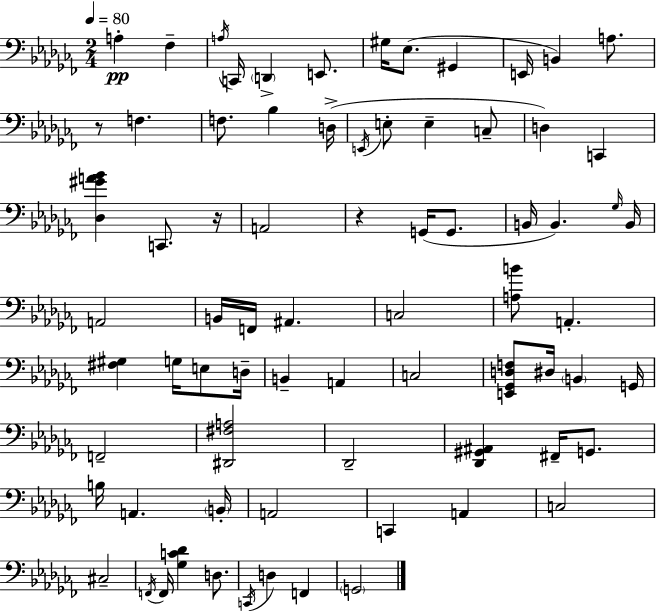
{
  \clef bass
  \numericTimeSignature
  \time 2/4
  \key aes \minor
  \tempo 4 = 80
  a4-.\pp fes4-- | \acciaccatura { a16 } c,16 \parenthesize d,4-> e,8. | gis16 ees8.( gis,4 | e,16 b,4) a8. | \break r8 f4. | f8. bes4 d16->( | \acciaccatura { e,16 } e8-. e4-- c8-- | d4) c,4 | \break <des gis' a' bes'>4 c,8. r16 | a,2 | r4 g,16( g,8. | b,16 b,4.) \grace { ges16 } b,16 | \break a,2 | b,16 f,16 ais,4. | c2 | <a b'>8 a,4.-. | \break <fis gis>4 g16 e8 d16-- | b,4-- a,4 | c2 | <e, ges, d f>8 dis16 \parenthesize b,4 g,16 | \break f,2-- | <dis, fis a>2 | des,2-- | <des, gis, ais,>4 fis,16-- g,8. | \break b16 a,4. \parenthesize b,16-. | a,2 | c,4 a,4 | c2 | \break cis2-- | \acciaccatura { f,16 } f,16 <ges c' des'>4 d8. | \acciaccatura { c,16 } d4 f,4 | \parenthesize g,2 | \break \bar "|."
}